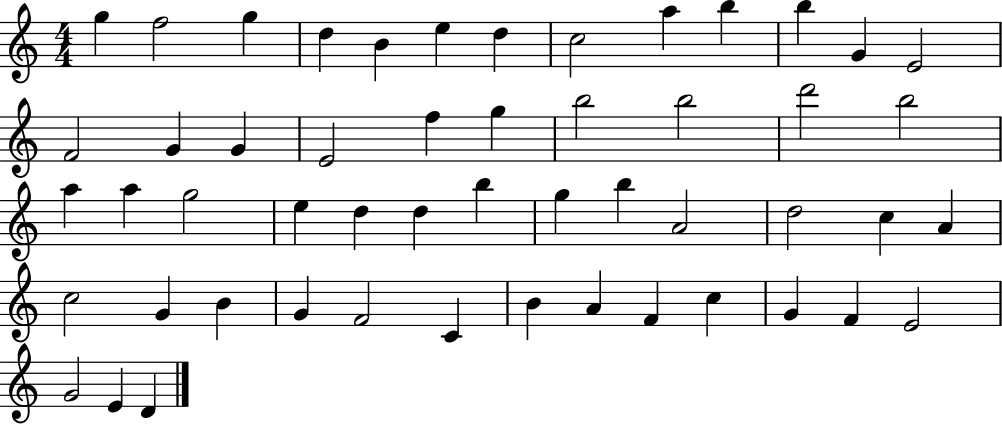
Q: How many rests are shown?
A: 0